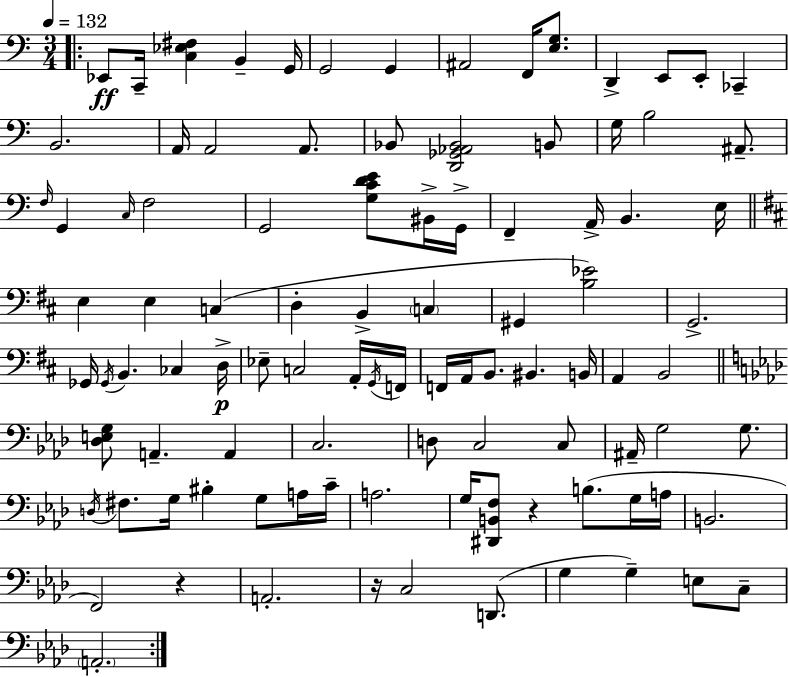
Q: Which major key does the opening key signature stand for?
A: C major